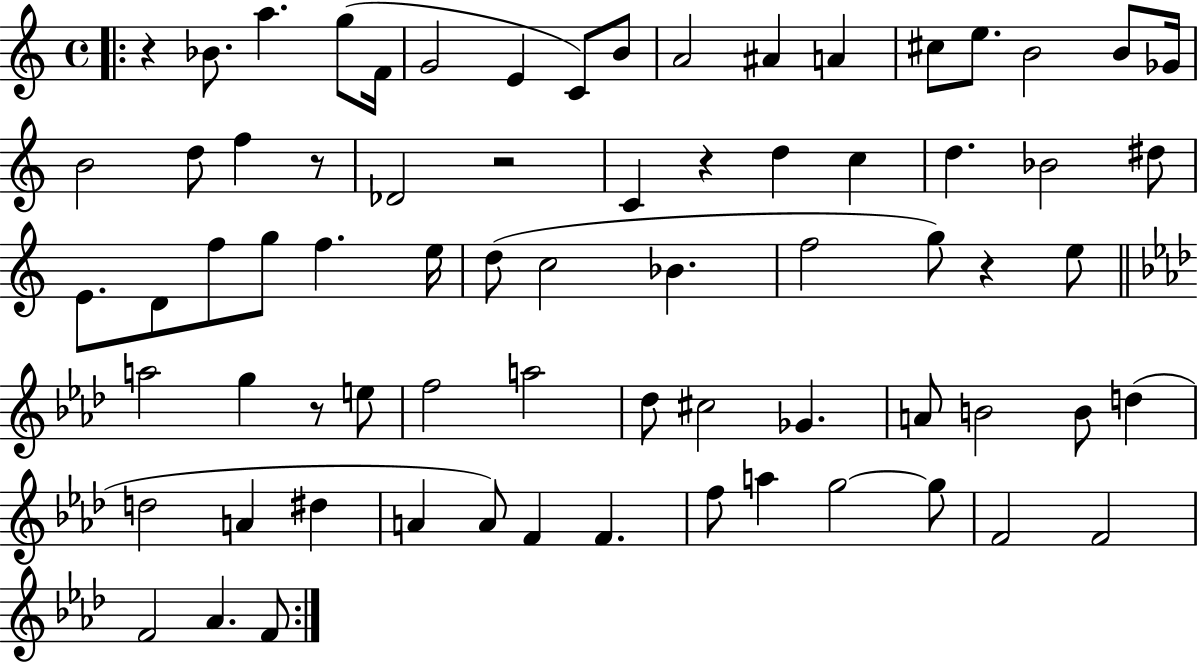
X:1
T:
M:C
L:1/8
K:C
|: z2 _B3/2 a3 (g F/2 | G4 E2 C) B | A4 ^A2 =A2 | ^c e3/2 B4 B _G/2 |
B4 d f2 z | _D4 z4 | C2 z2 d2 c2 | d3 _B4 ^d |
E3/2 D f g f3 e/2 | (d c4 _B3 | f4 g) z2 e ||
K:Ab
=a4 g2 z =e | f4 =a4 | d ^c4 _G3 | =A =B4 =B (=d2 |
=d4 =A2 ^d2 | =A2 =A) F2 F3 | f =a2 g4- g | F4 F4 |
F4 A3 F :|